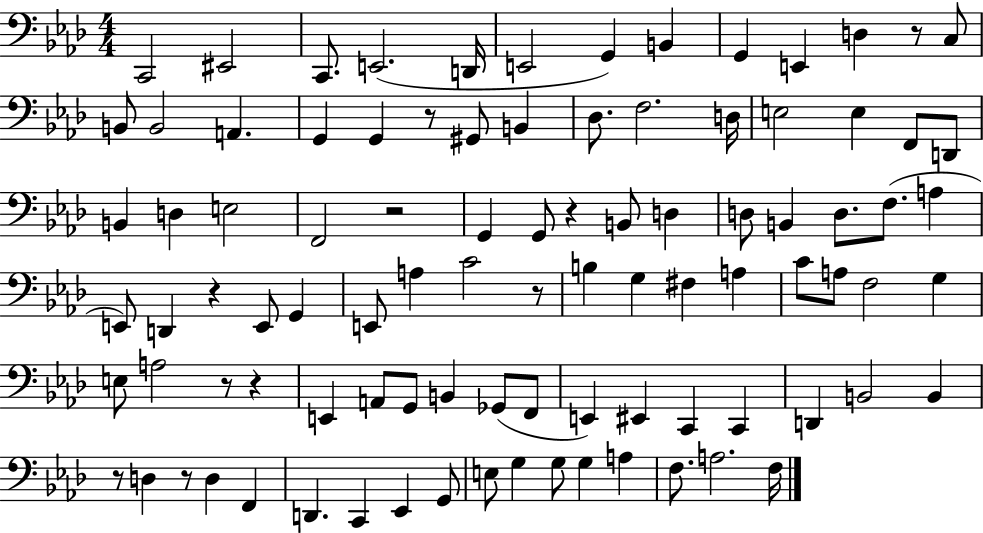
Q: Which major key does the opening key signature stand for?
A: Ab major